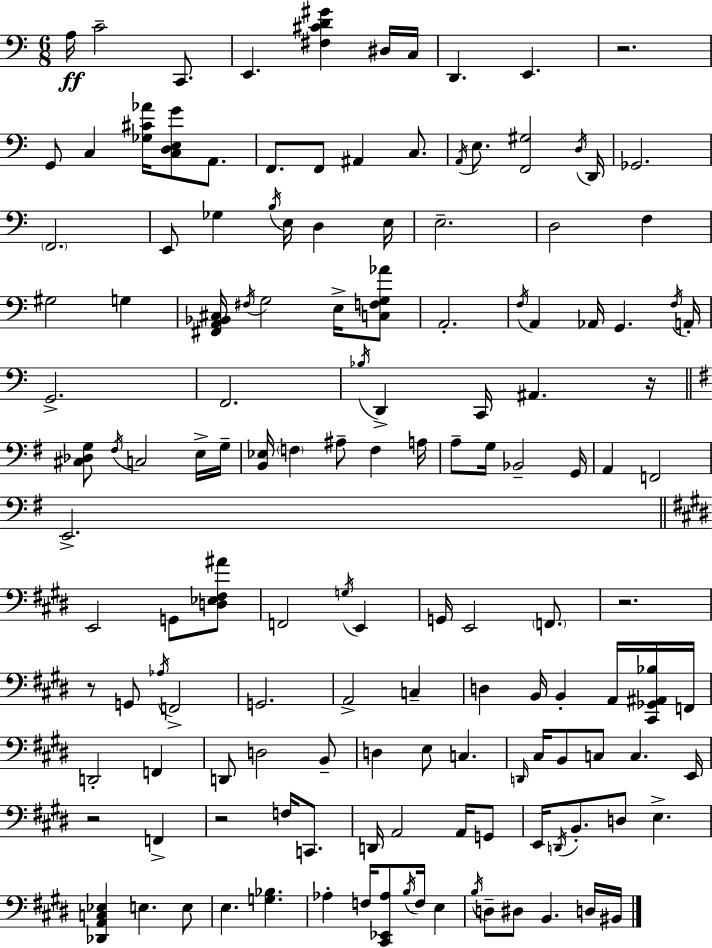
{
  \clef bass
  \numericTimeSignature
  \time 6/8
  \key a \minor
  a16\ff c'2-- c,8. | e,4. <fis cis' d' gis'>4 dis16 c16 | d,4. e,4. | r2. | \break g,8 c4 <ges cis' aes'>16 <c d e g'>8 a,8. | f,8. f,8 ais,4 c8. | \acciaccatura { a,16 } e8. <f, gis>2 \acciaccatura { d16 } d,16 | ges,2. | \break \parenthesize f,2. | e,8 ges4 \acciaccatura { b16 } e16 d4 e16 | e2.-- | d2 f4 | \break gis2 g4 | <fis, a, bes, cis>16 \acciaccatura { fis16 } g2 e16-> <c f g aes'>8 | a,2.-. | \acciaccatura { f16 } a,4 aes,16 g,4. \acciaccatura { f16 } a,16-. | \break g,2.-> | f,2. | \acciaccatura { bes16 } d,4-> c,16 ais,4. r16 | \bar "||" \break \key g \major <cis des g>8 \acciaccatura { fis16 } c2 e16-> g16-- | <b, ees>16 \parenthesize f4 ais8-- f4 a16 | a8-- g16 bes,2-- g,16 | a,4 f,2 | \break e,2.-> | \bar "||" \break \key e \major e,2 g,8 <d ees fis ais'>8 | f,2 \acciaccatura { g16 } e,4 | g,16 e,2 \parenthesize f,8. | r2. | \break r8 g,8 \acciaccatura { aes16 } f,2-> | g,2. | a,2-> c4-- | d4 b,16 b,4-. a,16 <cis, ges, ais, bes>16 f,16 | \break d,2-. f,4 | d,8 d2 b,8-- | d4 e8 c4. | \grace { d,16 } cis16 b,8 c8 c4. e,16 | \break r2 f,4-> | r2 f16 c,8. | d,16 a,2 a,16 g,8 | e,16 \acciaccatura { d,16 } b,8.-. d8 e4.-> | \break <des, a, c ees>4 e4. e8 | e4. <g bes>4. | aes4-. f16 <cis, ees, aes>8 \acciaccatura { b16 } f16 e4 | \acciaccatura { b16 } d8-- dis8 b,4. d16 bis,16 | \break \bar "|."
}